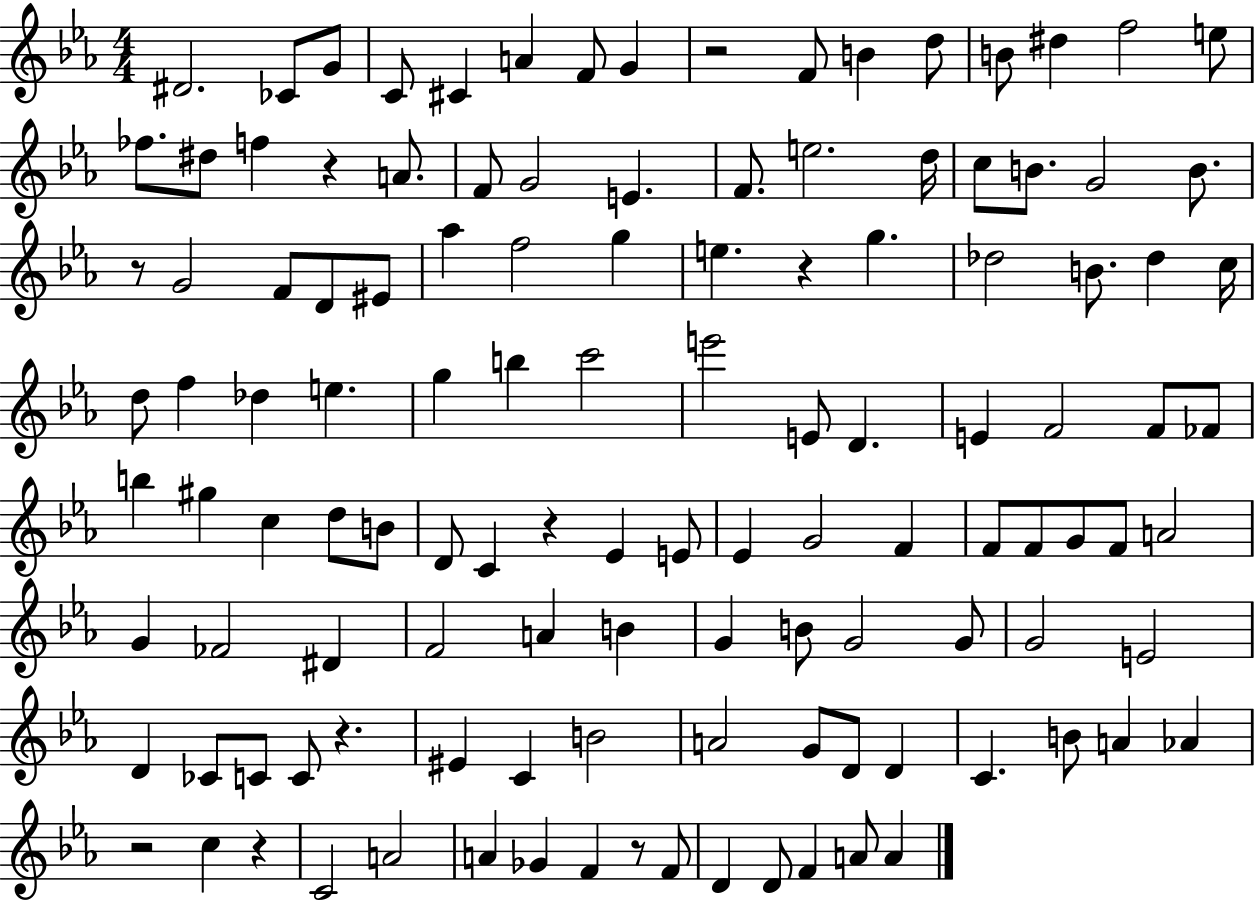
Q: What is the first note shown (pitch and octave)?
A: D#4